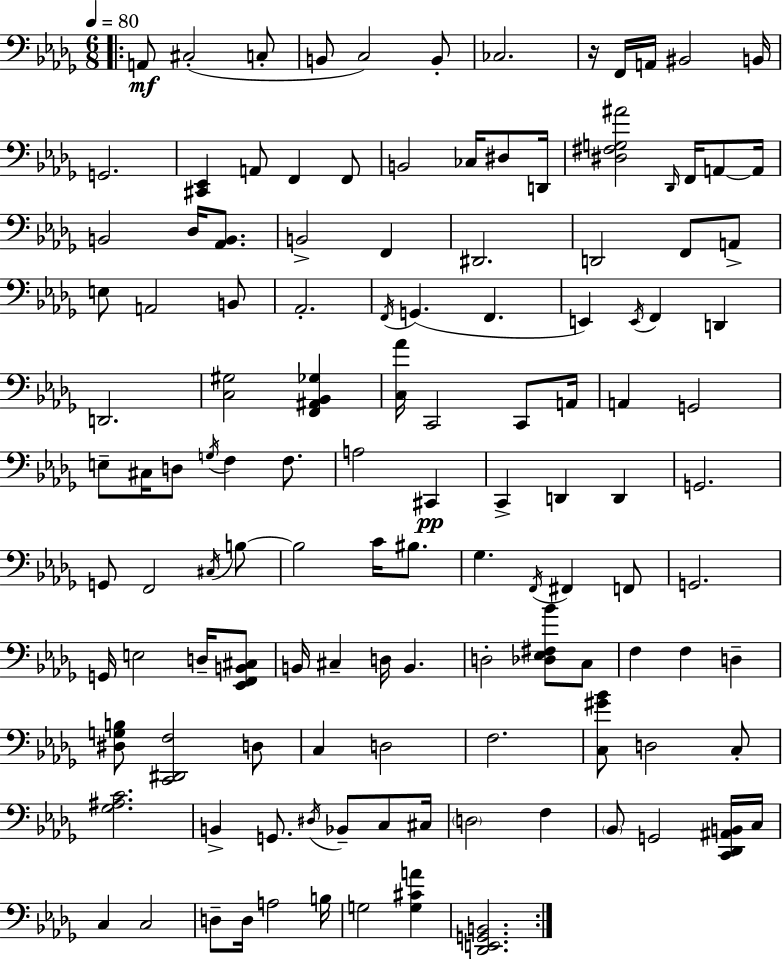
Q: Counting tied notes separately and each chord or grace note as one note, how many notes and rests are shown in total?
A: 124